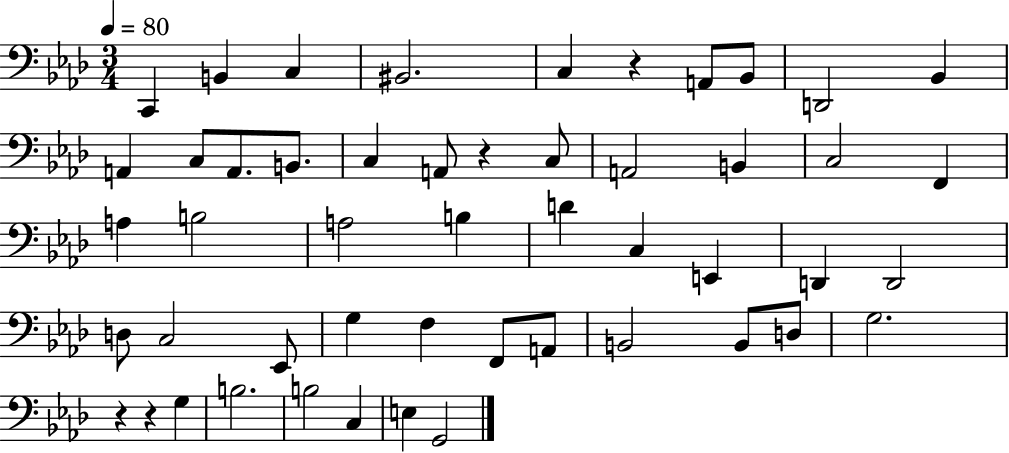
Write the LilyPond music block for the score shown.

{
  \clef bass
  \numericTimeSignature
  \time 3/4
  \key aes \major
  \tempo 4 = 80
  c,4 b,4 c4 | bis,2. | c4 r4 a,8 bes,8 | d,2 bes,4 | \break a,4 c8 a,8. b,8. | c4 a,8 r4 c8 | a,2 b,4 | c2 f,4 | \break a4 b2 | a2 b4 | d'4 c4 e,4 | d,4 d,2 | \break d8 c2 ees,8 | g4 f4 f,8 a,8 | b,2 b,8 d8 | g2. | \break r4 r4 g4 | b2. | b2 c4 | e4 g,2 | \break \bar "|."
}